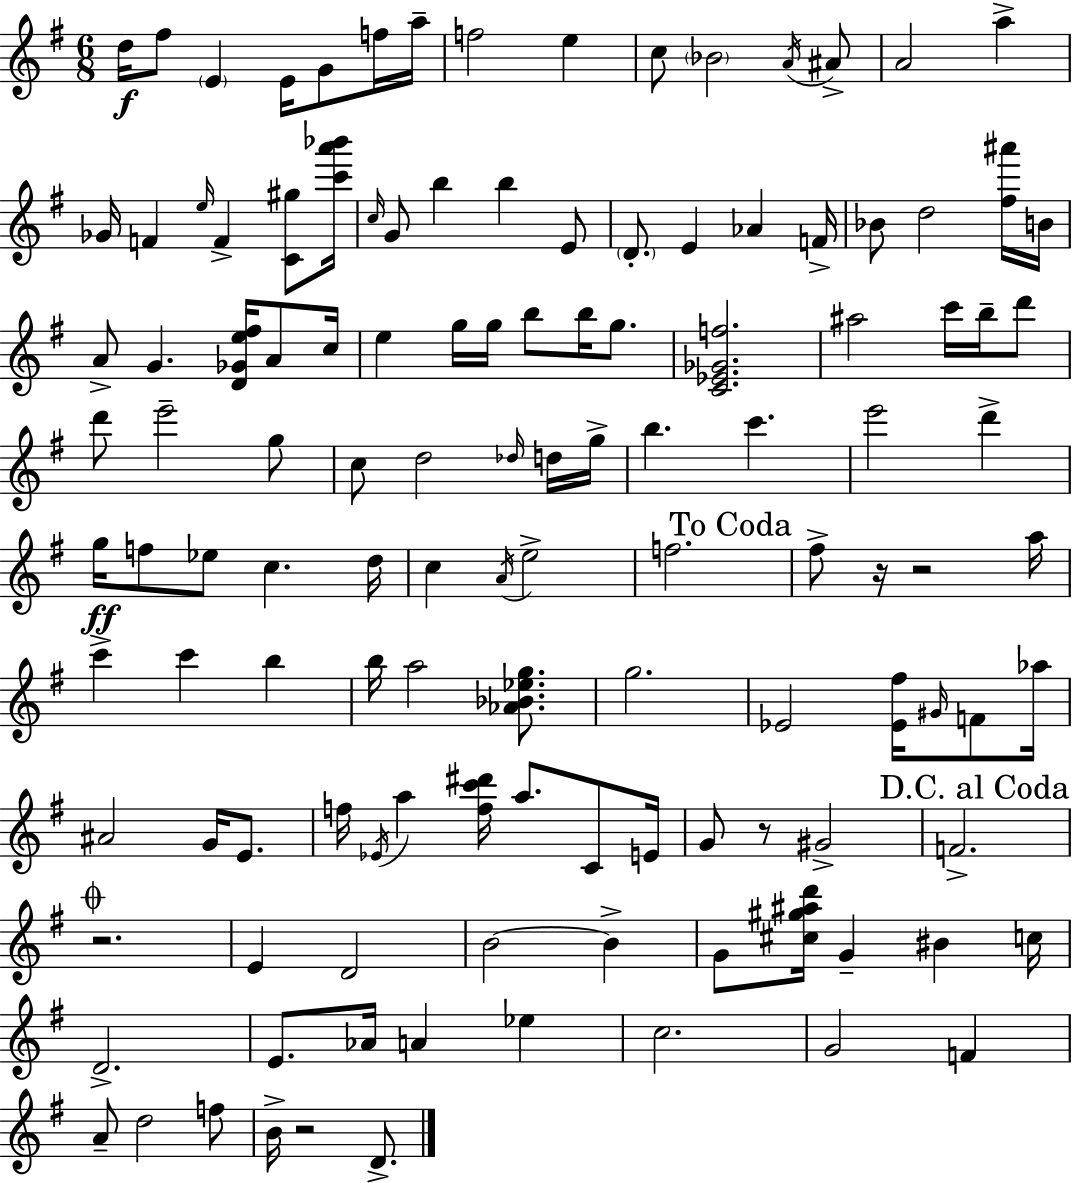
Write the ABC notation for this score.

X:1
T:
M:6/8
L:1/8
K:Em
!f!d/2 f E2 E/2 G =f/2 !tenuto!a/2 | =f4 e2 | c _B4 {/A/2} !accent!^A | A4 !accent!a2 |
_G/2 =F2 {e/2} !accent!=F2 [C^g] [c'a'_b']/2 | {c/2} G b2 b2 E | .D3/2 E2 _A2 !accent!=F/2 | _B d4 [f^a']/2 =B/2 |
!accent!A G3 [D_Gef]/2 A c/2 | e2 g/2 g/2 b b/2 g3/2 | [C_E_G=f]6 | ^a4 c'/2 !tenuto!b/2 d' |
d' !tenuto!e'4 g | c d4 {_d/2} =d/2 !accent!g/2 | b3 c'3 | e'4 !accent!d'2 |
!ff!g/2 =f _e c3 d/2 | c2 {/A/2} !accent!e4 | =f6 "^To Coda"| !accent!f z/2 z4 a/2 |
!accent!c'2 c'2 b2 | b/2 a4 [_A_B_eg]3/2 | g6 | _E4 [_Ef]/2 {^G/2} =F _a/2 |
^A4 G/2 E3/2 | =f/2 {/_E/2} a2 [=fc'^d']/2 a3/2 C =E/2 | G z !accent!^G4 | !accent!=F6 "^D.C. al Coda"|
!coda!z6 | E2 D4 | B4- !accent!B2 | G [^c^g^ad']/2 !tenuto!=G2 ^B2 =c/2 |
!accent!D6 | E3/2 _A/2 =A2 _e2 | c6 | G4 =F2 |
!tenuto!A d4 =f | !accent!B/2 z4 !accent!D3/2 |]